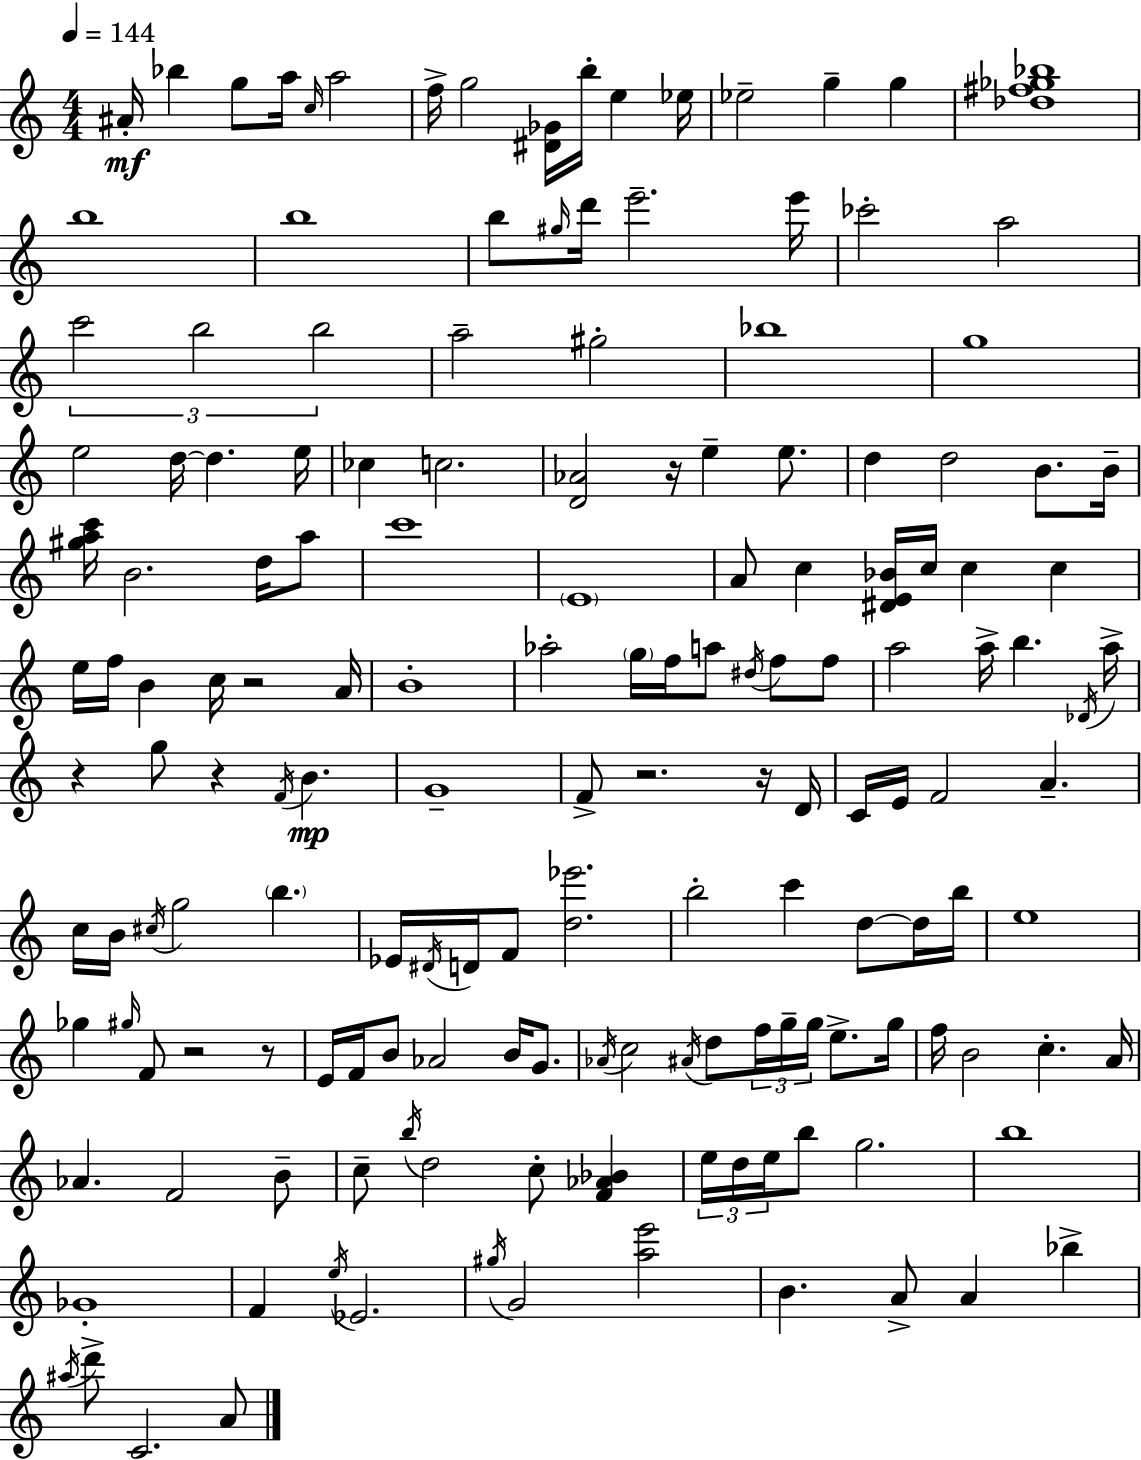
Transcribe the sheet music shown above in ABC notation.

X:1
T:
M:4/4
L:1/8
Q:1/4=144
K:C
!mf!.^A/2 _b2 g =a/2 {c/2} =a4 | !accent!f/2 g4 [^D_G]/2 .b/2 e2 _e/2 | !tenuto!_e4 !tenuto!g2 g2 | [_d^f_g_b]8 |
b8 | b8 | b {^g/2} d'/2 !tenuto!e'6 e'/2 | ._c'4 a4 |
(3c'4 b4 b4 | !tenuto!a4 .^g4 | _b8 | g8 |
e4 d/2- d3 e/2 | _c2 =c6 | [D_A]4 z/2 !tenuto!e2 e3/2 | d2 d4 B3/2 !tenuto!B/2 |
[^gac']/2 B6 d/2 a | c'8 | E8 | A c2 [^DE_B]/2 c/2 c2 c2 |
e/2 f/2 B2 c/2 z4 A/2 | .B8 | ._a4 g/2 f/2 =a {/^d/2} f f | a4 !accent!a/2 b3 {/_D/2} !accent!a/2 |
z2 g z2 {/F/2} !mp!B3 | !tenuto!G8 | !accent!F z6 z/2 D/2 | C/2 E/2 F4 !tenuto!A3 |
c/2 B/2 {/^c/2} g4 b3 | _E/2 {/^D/2} =D/2 F [=d_e']6 | .b4 c'2 d- d/2 b/2 | e8 |
_g2 {^g/2} F z4 z | E/2 F/2 B _A4 B/2 G3/2 | {/_A/2} c4 {/^A/2} d (3f/2 !tenuto!g/2 g/2 !accent!e3/2 g/2 | f/2 B4 .c3 A/2 |
_A3 F4 !tenuto!B | !tenuto!c {/b/2} d4 .c [F_A_B]2 | (3e/2 d/2 e/2 b g6 | b8 |
._G8 | F2 {/e/2} _E6 | {/^g/2} =G4 [ae']4 | B3 !accent!A A2 !accent!_b2 |
{/^a/2} !accent!d' C6 =A |]